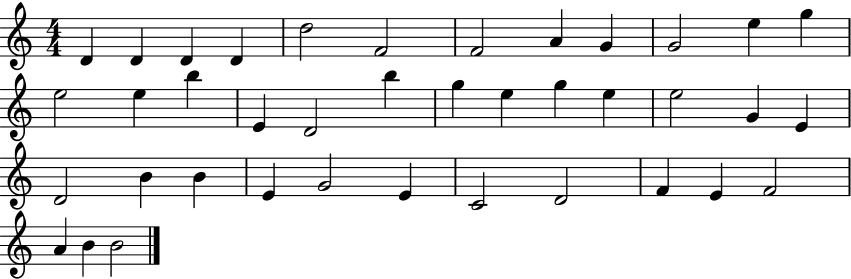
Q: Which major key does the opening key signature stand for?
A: C major